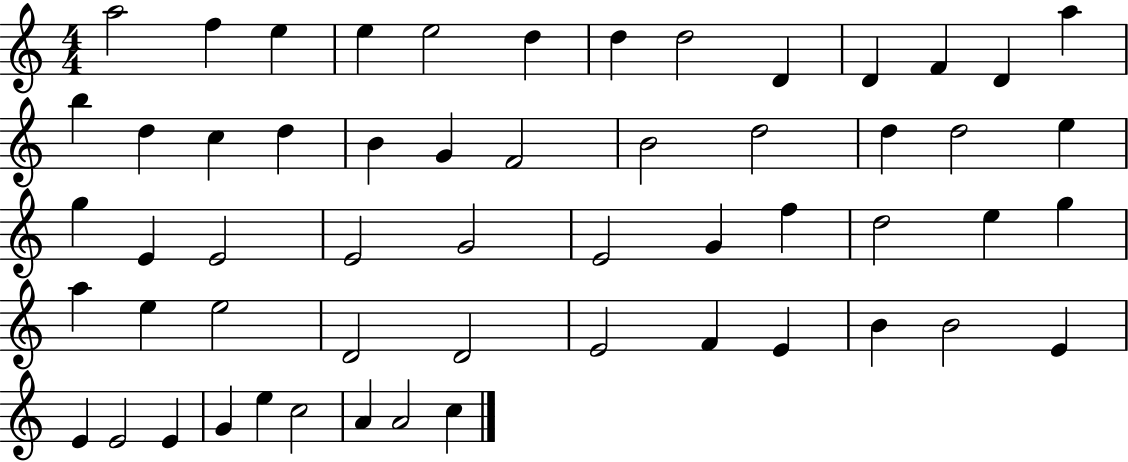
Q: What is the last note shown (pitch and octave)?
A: C5